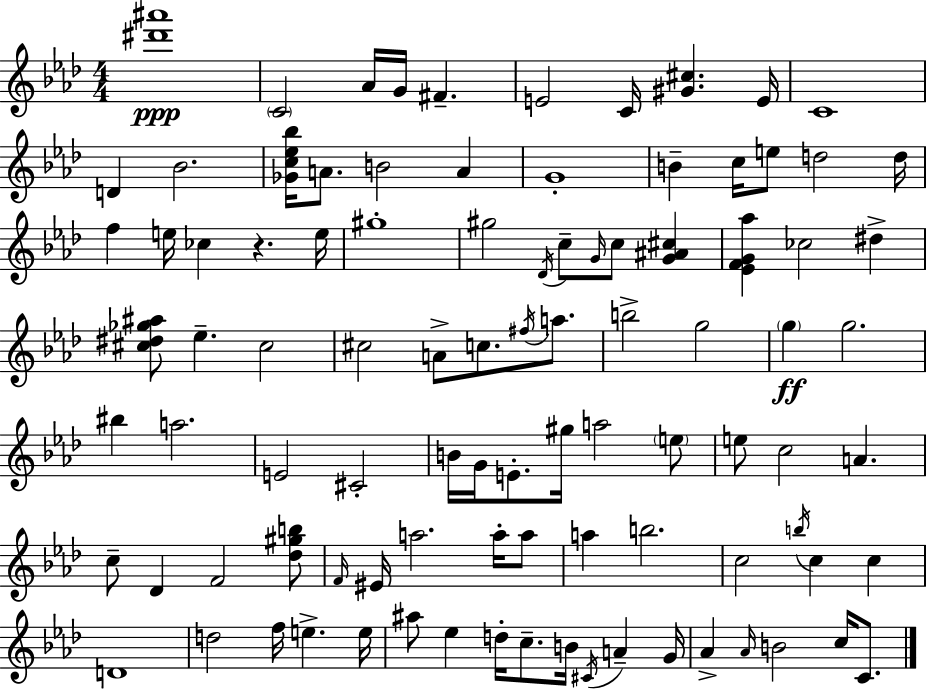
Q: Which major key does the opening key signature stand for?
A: Ab major